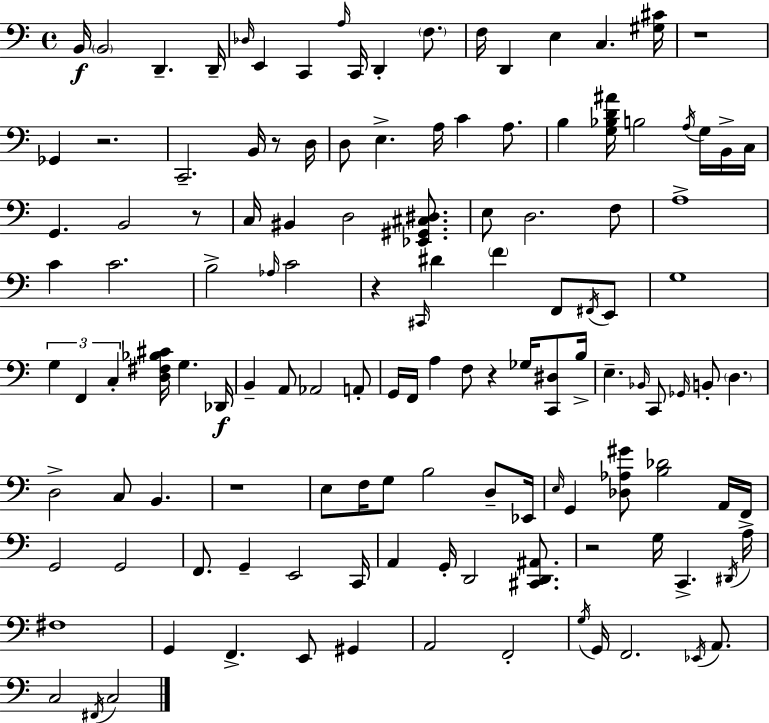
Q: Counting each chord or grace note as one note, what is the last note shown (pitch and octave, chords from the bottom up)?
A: C3